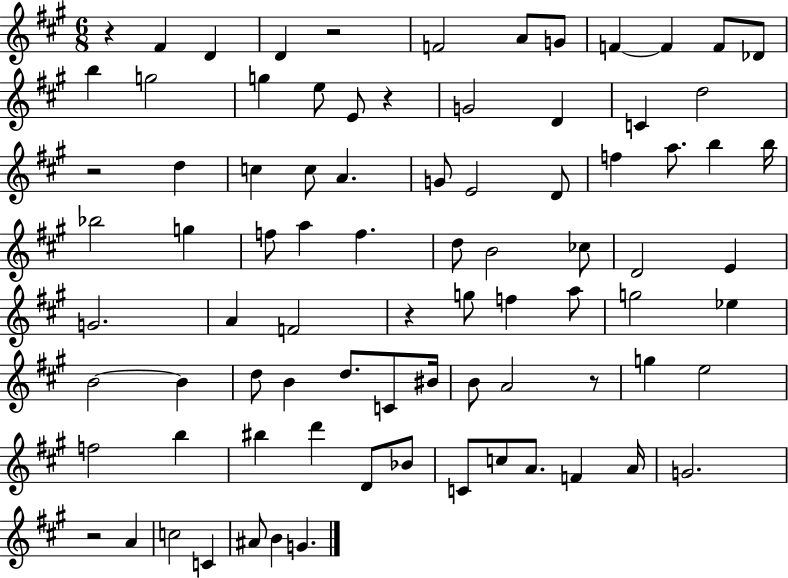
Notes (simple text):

R/q F#4/q D4/q D4/q R/h F4/h A4/e G4/e F4/q F4/q F4/e Db4/e B5/q G5/h G5/q E5/e E4/e R/q G4/h D4/q C4/q D5/h R/h D5/q C5/q C5/e A4/q. G4/e E4/h D4/e F5/q A5/e. B5/q B5/s Bb5/h G5/q F5/e A5/q F5/q. D5/e B4/h Cb5/e D4/h E4/q G4/h. A4/q F4/h R/q G5/e F5/q A5/e G5/h Eb5/q B4/h B4/q D5/e B4/q D5/e. C4/e B#4/s B4/e A4/h R/e G5/q E5/h F5/h B5/q B#5/q D6/q D4/e Bb4/e C4/e C5/e A4/e. F4/q A4/s G4/h. R/h A4/q C5/h C4/q A#4/e B4/q G4/q.